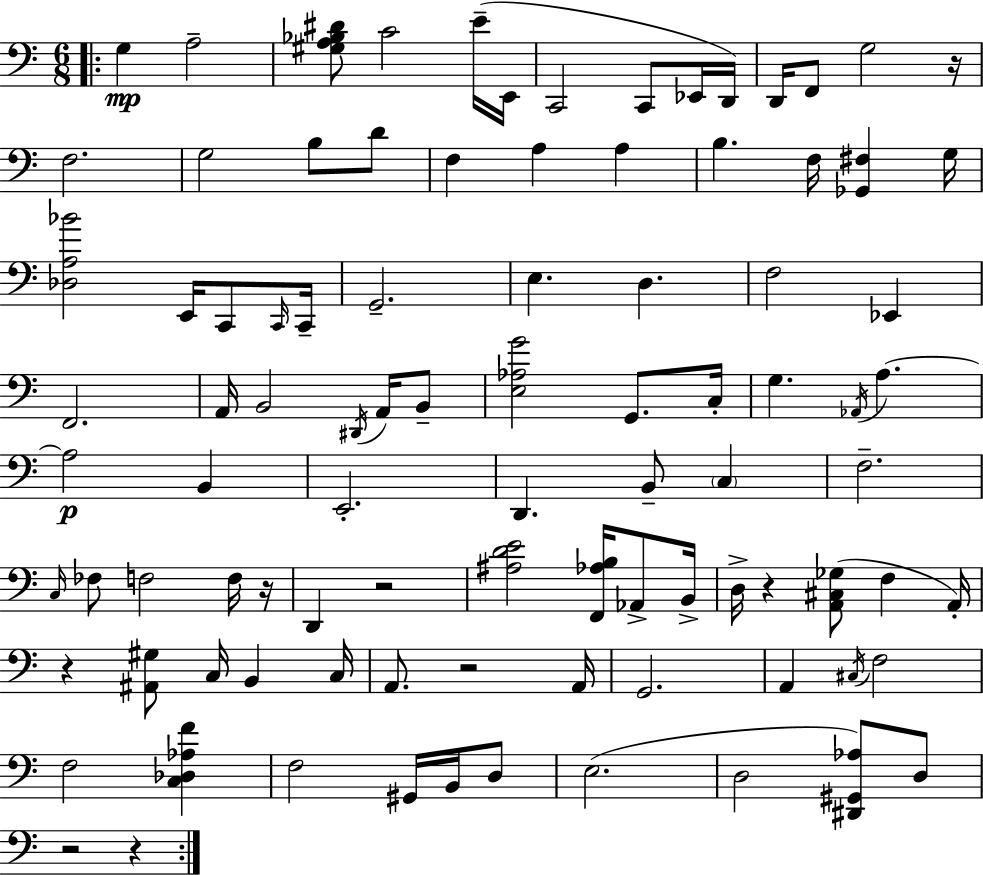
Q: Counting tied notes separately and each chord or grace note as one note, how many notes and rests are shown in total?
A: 94